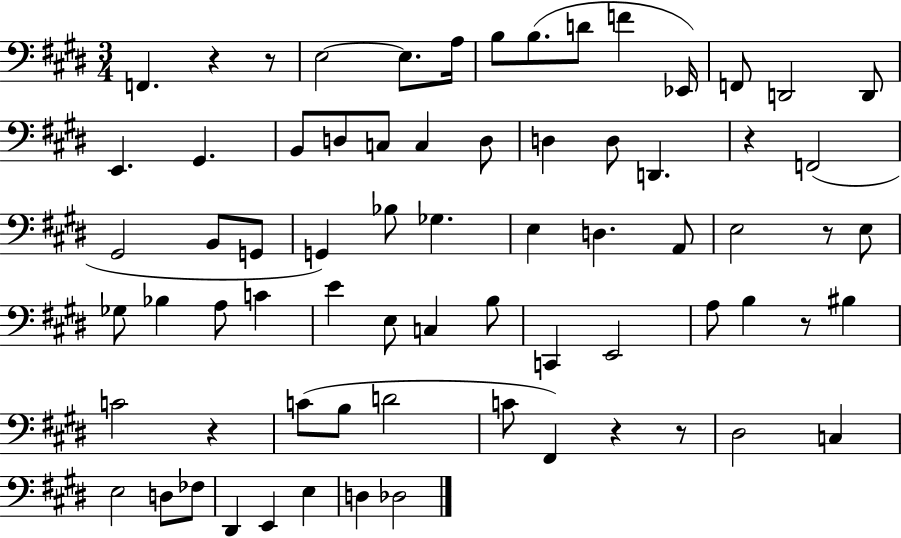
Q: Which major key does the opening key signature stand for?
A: E major